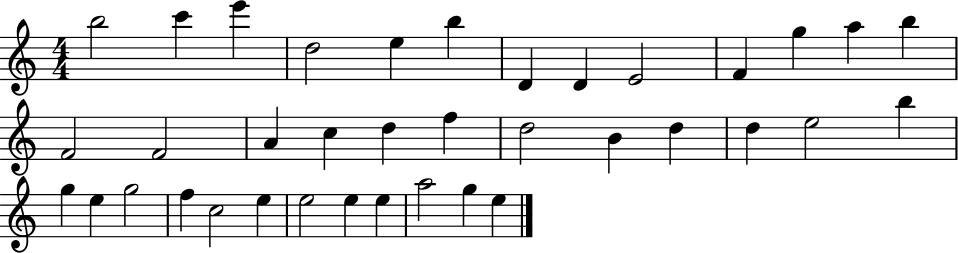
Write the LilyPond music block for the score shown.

{
  \clef treble
  \numericTimeSignature
  \time 4/4
  \key c \major
  b''2 c'''4 e'''4 | d''2 e''4 b''4 | d'4 d'4 e'2 | f'4 g''4 a''4 b''4 | \break f'2 f'2 | a'4 c''4 d''4 f''4 | d''2 b'4 d''4 | d''4 e''2 b''4 | \break g''4 e''4 g''2 | f''4 c''2 e''4 | e''2 e''4 e''4 | a''2 g''4 e''4 | \break \bar "|."
}